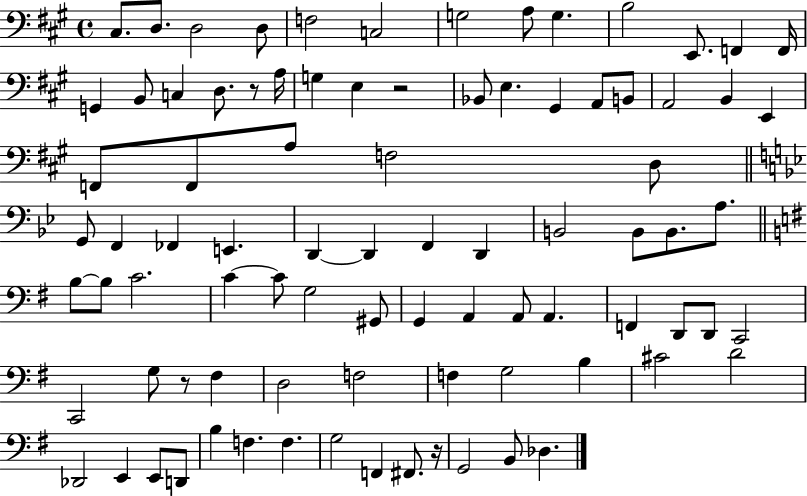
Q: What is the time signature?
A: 4/4